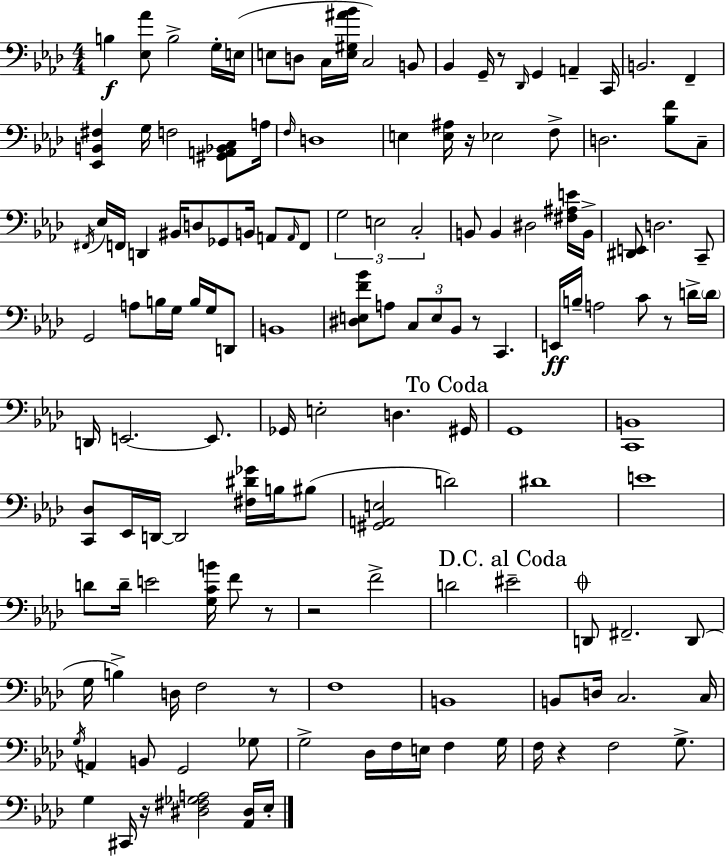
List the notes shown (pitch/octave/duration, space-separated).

B3/q [Eb3,Ab4]/e B3/h G3/s E3/s E3/e D3/e C3/s [E3,G#3,A#4,Bb4]/s C3/h B2/e Bb2/q G2/s R/e {Db2/s} G2/q A2/q C2/s B2/h. F2/q [Eb2,B2,F#3]/q G3/s F3/h [G#2,A2,Bb2,C3]/e A3/s {F3/s} D3/w E3/q [E3,A#3]/s R/s Eb3/h F3/e D3/h. [Bb3,F4]/e C3/e {F#2/s} Eb3/s F2/s D2/q B#2/s D3/e Gb2/e B2/s A2/e {A2/s} F2/e 3(G3/h E3/h C3/h) B2/e B2/q D#3/h [F#3,A#3,E4]/s B2/s [D#2,E2]/e D3/h. C2/e G2/h A3/e B3/s G3/s B3/s G3/s D2/e B2/w [D#3,E3,F4,Bb4]/e A3/e 3(C3/e E3/e Bb2/e) R/e C2/q. E2/s B3/s A3/h C4/e R/e D4/s D4/s D2/s E2/h. E2/e. Gb2/s E3/h D3/q. G#2/s G2/w [C2,B2]/w [C2,Db3]/e Eb2/s D2/s D2/h [F#3,D#4,Gb4]/s B3/s B#3/e [G#2,A2,E3]/h D4/h D#4/w E4/w D4/e D4/s E4/h [G3,C4,B4]/s F4/e R/e R/h F4/h D4/h E#4/h D2/e F#2/h. D2/e G3/s B3/q D3/s F3/h R/e F3/w B2/w B2/e D3/s C3/h. C3/s {G3/s} A2/q B2/e G2/h Gb3/e G3/h Db3/s F3/s E3/s F3/q G3/s F3/s R/q F3/h G3/e. G3/q C#2/s R/s [D#3,F#3,Gb3,A3]/h [Ab2,D#3]/s Eb3/s